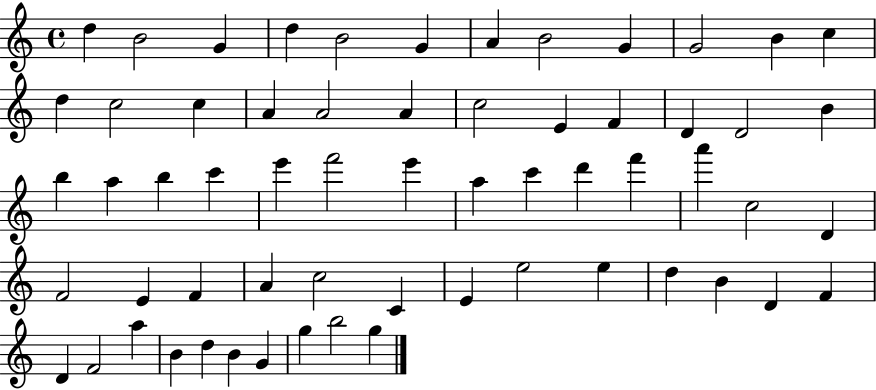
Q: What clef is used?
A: treble